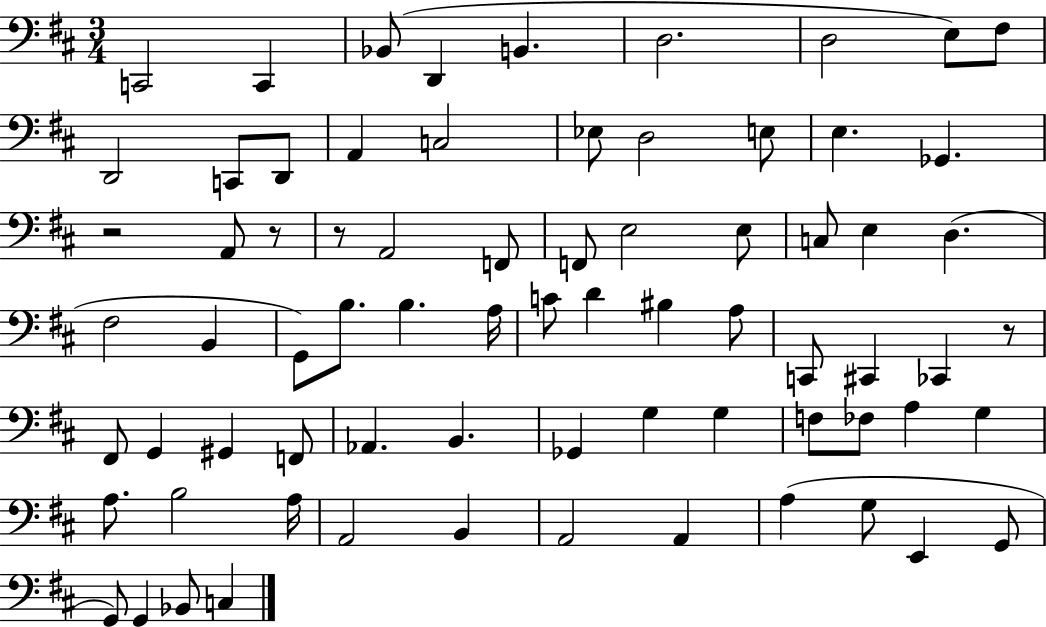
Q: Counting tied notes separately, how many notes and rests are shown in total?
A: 73